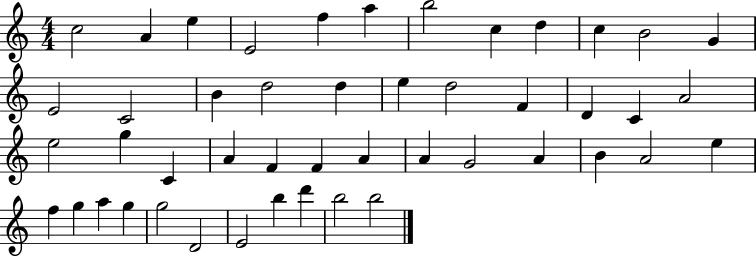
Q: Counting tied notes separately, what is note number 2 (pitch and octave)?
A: A4